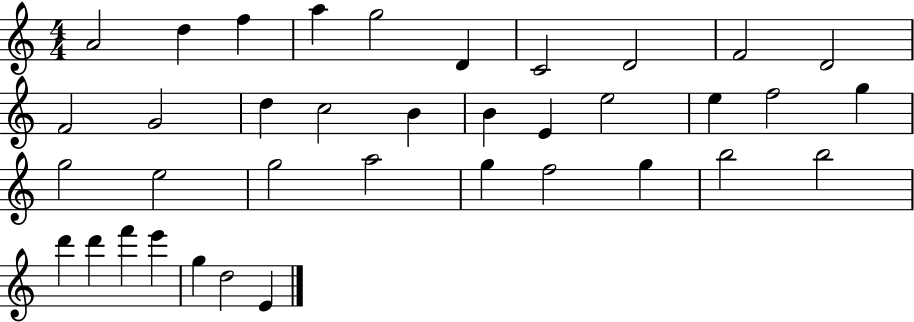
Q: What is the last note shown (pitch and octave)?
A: E4